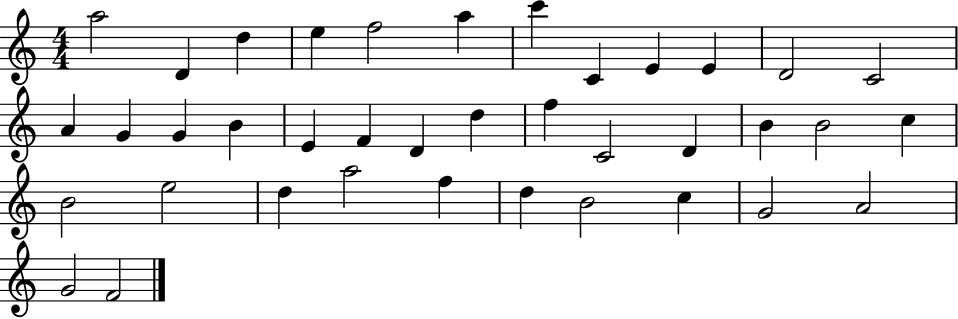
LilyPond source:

{
  \clef treble
  \numericTimeSignature
  \time 4/4
  \key c \major
  a''2 d'4 d''4 | e''4 f''2 a''4 | c'''4 c'4 e'4 e'4 | d'2 c'2 | \break a'4 g'4 g'4 b'4 | e'4 f'4 d'4 d''4 | f''4 c'2 d'4 | b'4 b'2 c''4 | \break b'2 e''2 | d''4 a''2 f''4 | d''4 b'2 c''4 | g'2 a'2 | \break g'2 f'2 | \bar "|."
}